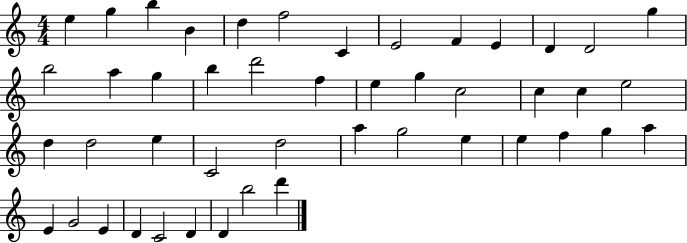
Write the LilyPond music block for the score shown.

{
  \clef treble
  \numericTimeSignature
  \time 4/4
  \key c \major
  e''4 g''4 b''4 b'4 | d''4 f''2 c'4 | e'2 f'4 e'4 | d'4 d'2 g''4 | \break b''2 a''4 g''4 | b''4 d'''2 f''4 | e''4 g''4 c''2 | c''4 c''4 e''2 | \break d''4 d''2 e''4 | c'2 d''2 | a''4 g''2 e''4 | e''4 f''4 g''4 a''4 | \break e'4 g'2 e'4 | d'4 c'2 d'4 | d'4 b''2 d'''4 | \bar "|."
}